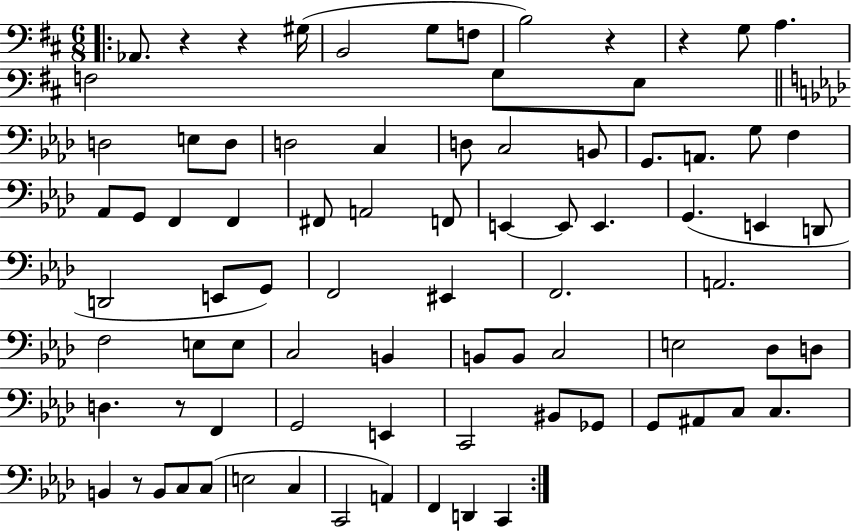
X:1
T:
M:6/8
L:1/8
K:D clef=bass
|: _A,,3/2 z2 z2 (^G,/2 | B,,4 G, =F, | B,4) z2 | z2 G, A,3 |
=F,4 G, E, ||
K:Ab clef=bass
=D,4 =E, =D, | =D,4 C,2 | =D, C,4 =B,, | G,,3/2 =A,,3/2 G, F,2 |
A,, G,, F,,2 F,,2 | ^F,, =A,,4 =F,, | =E,,2- =E,, =E,,3 | (G,,3 =E,,2 =D,, |
=D,,4 =E,, G,,) | F,,4 ^E,,2 | F,,6 | =A,,6 |
F,4 =E, =E, | C,4 =B,,2 | =B,, =B,, C,4 | =E,4 D, =D, |
=D,3 z F,,2 | G,,4 =E,,2 | C,,4 ^B,, _G,, | G,, ^A,, C, C,3 |
=B,,2 z =B,, C, (C, | =E,4 C,2 | C,,4 =A,,2) | F,,2 =D,,2 C,,2 :|